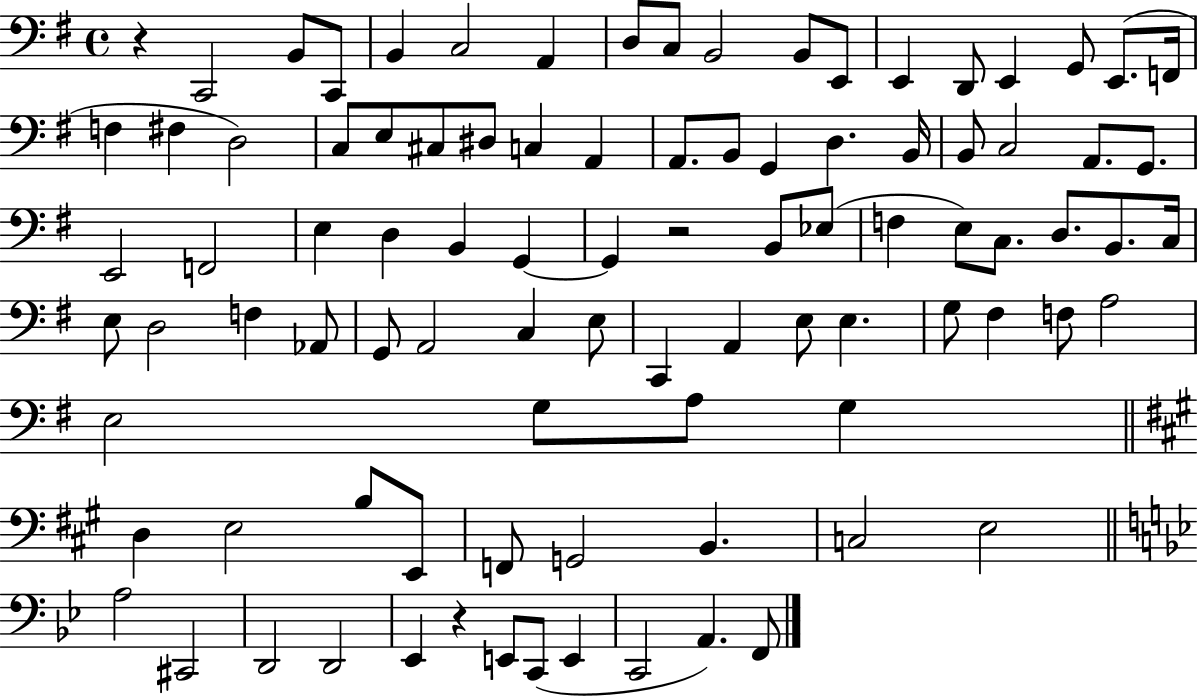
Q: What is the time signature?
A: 4/4